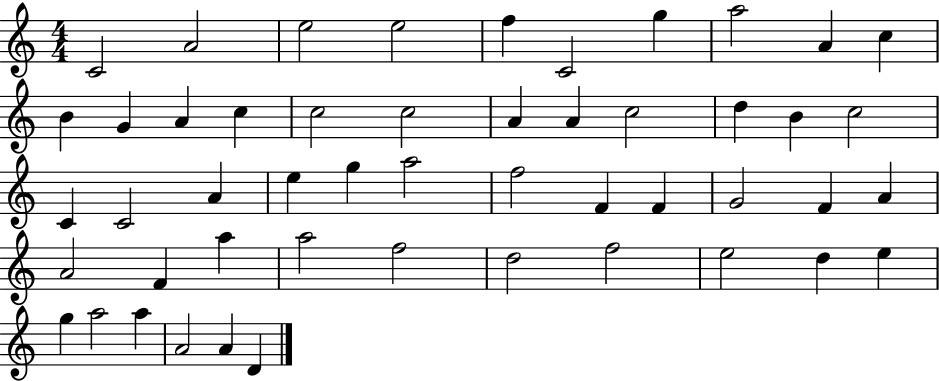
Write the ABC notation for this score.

X:1
T:
M:4/4
L:1/8
K:C
C4 A4 | e4 e4 | f2 C4 g2 | a4 A2 c2 |
B2 G2 A2 c2 | c4 c4 | A2 A2 c4 | d2 B2 c4 |
C2 C4 A2 | e2 g2 a4 | f4 F2 F2 | G4 F2 A2 |
A4 F2 a2 | a4 f4 | d4 f4 | e4 d2 e2 |
g2 a4 a2 | A4 A2 D2 |]